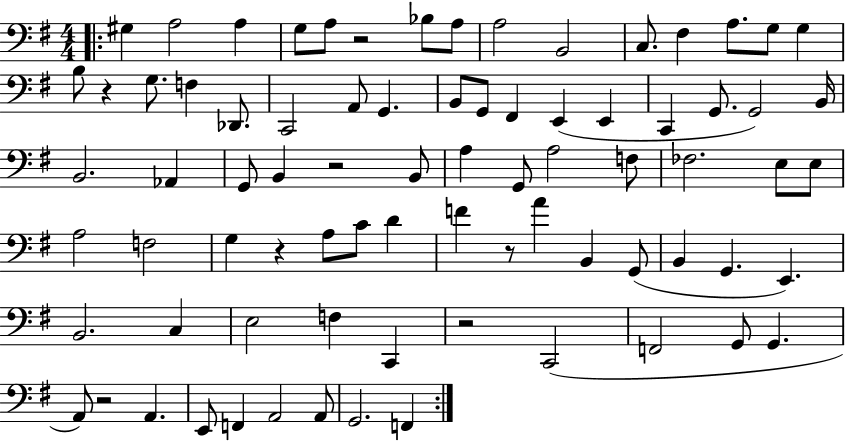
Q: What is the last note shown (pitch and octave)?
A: F2